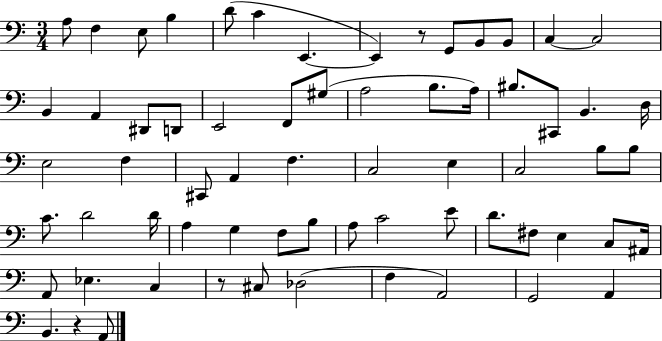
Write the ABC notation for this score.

X:1
T:
M:3/4
L:1/8
K:C clef=bass
A, F,2 E, B,2 | (D C2 E,,3- | E,,2) z G,, B,, B,, | C,2- C,4 |
B,,2 A,,2 ^D,, =D,, | E,,4 F,, (^G, | A,4 B,3/2 A,/2) | ^B,3/2 ^C,, =B,,3 D,/2 |
E,4 F,2 | ^C,, A,,2 F,3 | C,4 E,2 | C,4 B, B, |
C3/2 D4 D/2 | A,2 G,2 F, B, | A, C4 E | D3/2 ^F, E,2 C, ^A,,/2 |
A,, _E,3 C,2 | z ^C, (_D,4 | F,2 A,,4) | G,,4 A,,2 |
B,,3 z2 A,, |]